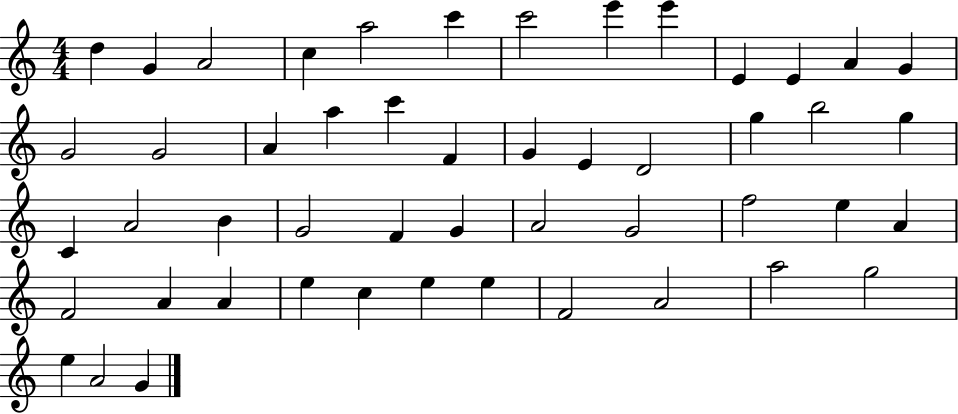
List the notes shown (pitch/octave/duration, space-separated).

D5/q G4/q A4/h C5/q A5/h C6/q C6/h E6/q E6/q E4/q E4/q A4/q G4/q G4/h G4/h A4/q A5/q C6/q F4/q G4/q E4/q D4/h G5/q B5/h G5/q C4/q A4/h B4/q G4/h F4/q G4/q A4/h G4/h F5/h E5/q A4/q F4/h A4/q A4/q E5/q C5/q E5/q E5/q F4/h A4/h A5/h G5/h E5/q A4/h G4/q